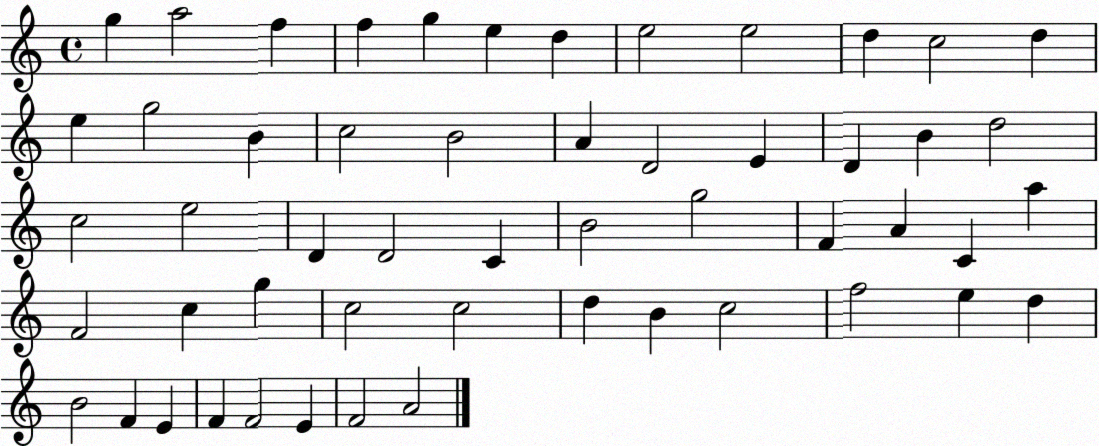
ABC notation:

X:1
T:
M:C
L:1/8
K:C
g2 a4 f2 | f2 g2 e2 d2 | e4 e4 | d2 c4 d2 |
e2 g4 B2 | c4 B4 | A2 D4 E2 | D2 B2 d4 |
c4 e4 | D2 D4 C2 | B4 g4 | F2 A2 C2 a2 |
F4 c2 g2 | c4 c4 | d2 B2 c4 | f4 e2 d2 |
B4 F2 E2 | F2 F4 E2 | F4 A4 |]